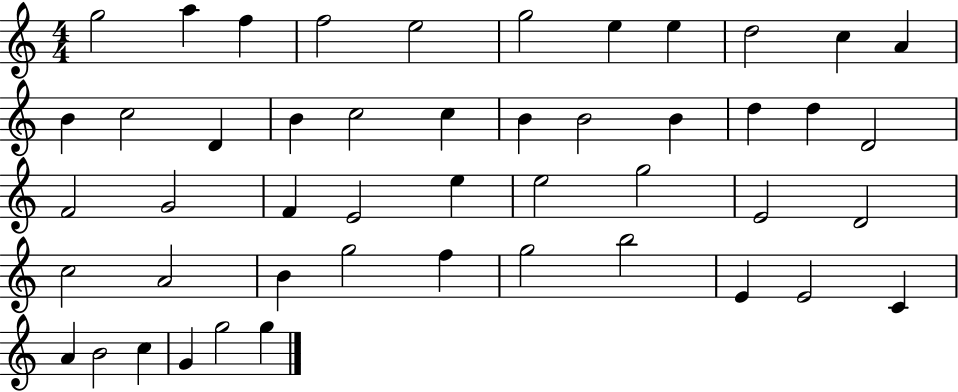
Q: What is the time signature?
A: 4/4